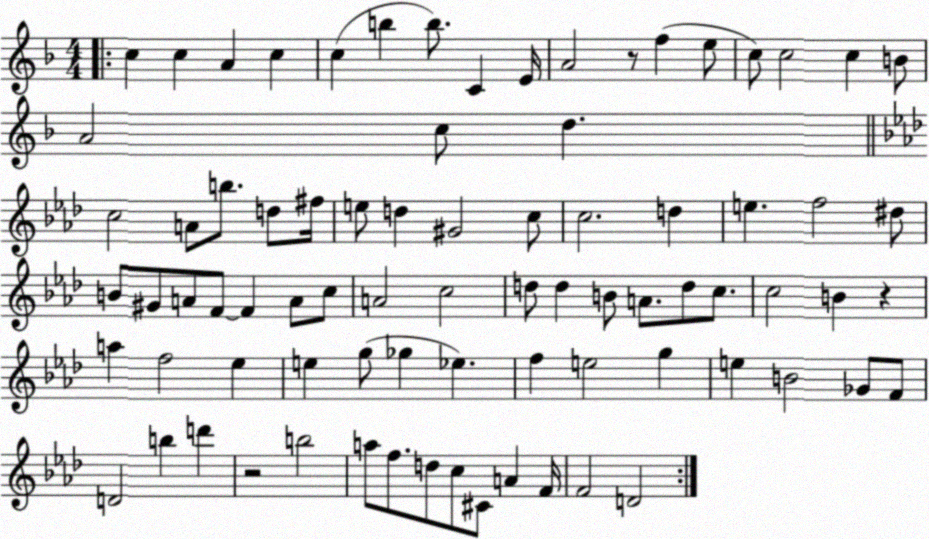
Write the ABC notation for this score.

X:1
T:
M:4/4
L:1/8
K:F
|: c2 c2 A2 c2 | (c2 =b2 =b3/2) C2 E/2 | A4 z (f2 e | c) c4 c2 =B |
A4 c d3 ||
K:Fm
c4 =A =b3/2 =d ^f/2 | =e =d2 ^G4 c | c6 =d2 | =e3 f4 ^d |
=B ^G =A F- F2 =A c | =A4 c4 | =d =d2 =B =A3/2 =d c3/2 | c4 =B2 z2 |
=a2 f4 e2 | =e2 (g _g2 _e3) | f2 =e4 g2 | =e2 =B4 _G F |
=D4 =b2 =d'2 | z4 =b4 | =a f3/2 =d c ^C =A2 F/2 | F4 =D4 :|